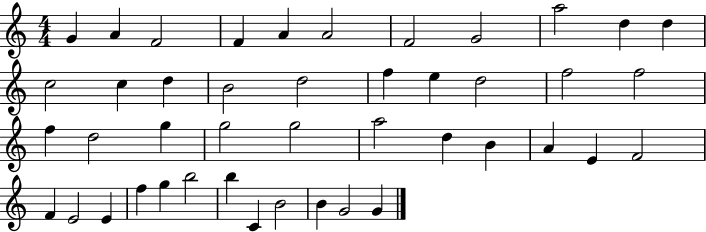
{
  \clef treble
  \numericTimeSignature
  \time 4/4
  \key c \major
  g'4 a'4 f'2 | f'4 a'4 a'2 | f'2 g'2 | a''2 d''4 d''4 | \break c''2 c''4 d''4 | b'2 d''2 | f''4 e''4 d''2 | f''2 f''2 | \break f''4 d''2 g''4 | g''2 g''2 | a''2 d''4 b'4 | a'4 e'4 f'2 | \break f'4 e'2 e'4 | f''4 g''4 b''2 | b''4 c'4 b'2 | b'4 g'2 g'4 | \break \bar "|."
}